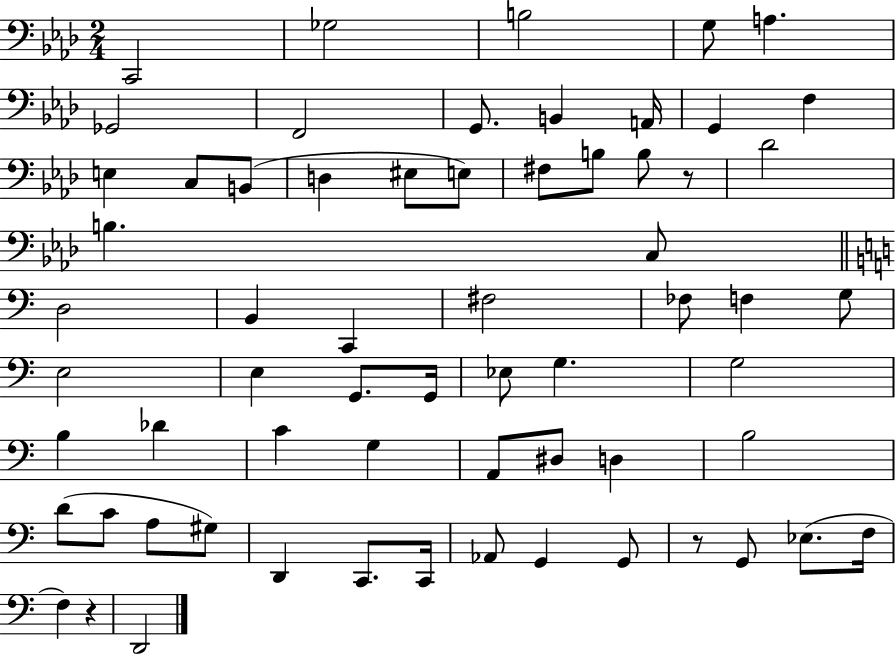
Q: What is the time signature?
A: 2/4